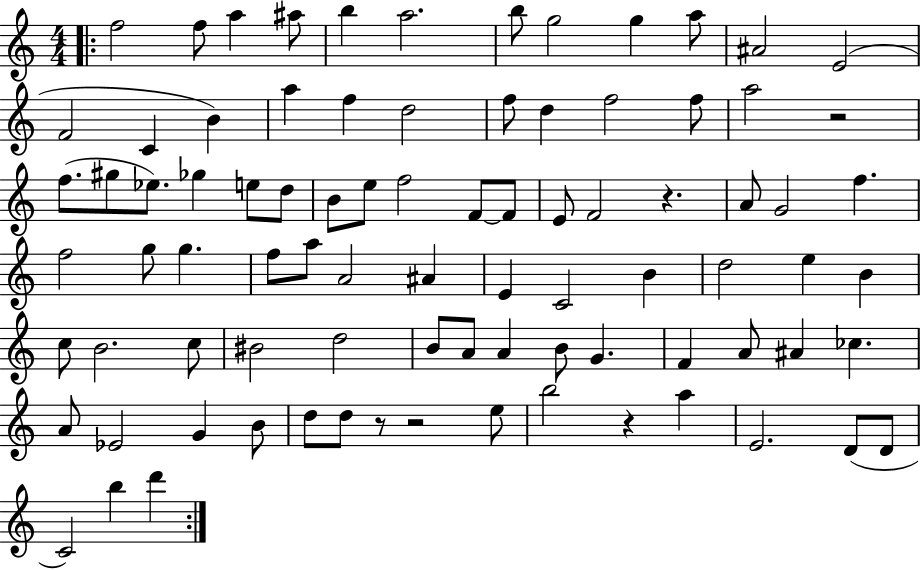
F5/h F5/e A5/q A#5/e B5/q A5/h. B5/e G5/h G5/q A5/e A#4/h E4/h F4/h C4/q B4/q A5/q F5/q D5/h F5/e D5/q F5/h F5/e A5/h R/h F5/e. G#5/e Eb5/e. Gb5/q E5/e D5/e B4/e E5/e F5/h F4/e F4/e E4/e F4/h R/q. A4/e G4/h F5/q. F5/h G5/e G5/q. F5/e A5/e A4/h A#4/q E4/q C4/h B4/q D5/h E5/q B4/q C5/e B4/h. C5/e B#4/h D5/h B4/e A4/e A4/q B4/e G4/q. F4/q A4/e A#4/q Cb5/q. A4/e Eb4/h G4/q B4/e D5/e D5/e R/e R/h E5/e B5/h R/q A5/q E4/h. D4/e D4/e C4/h B5/q D6/q